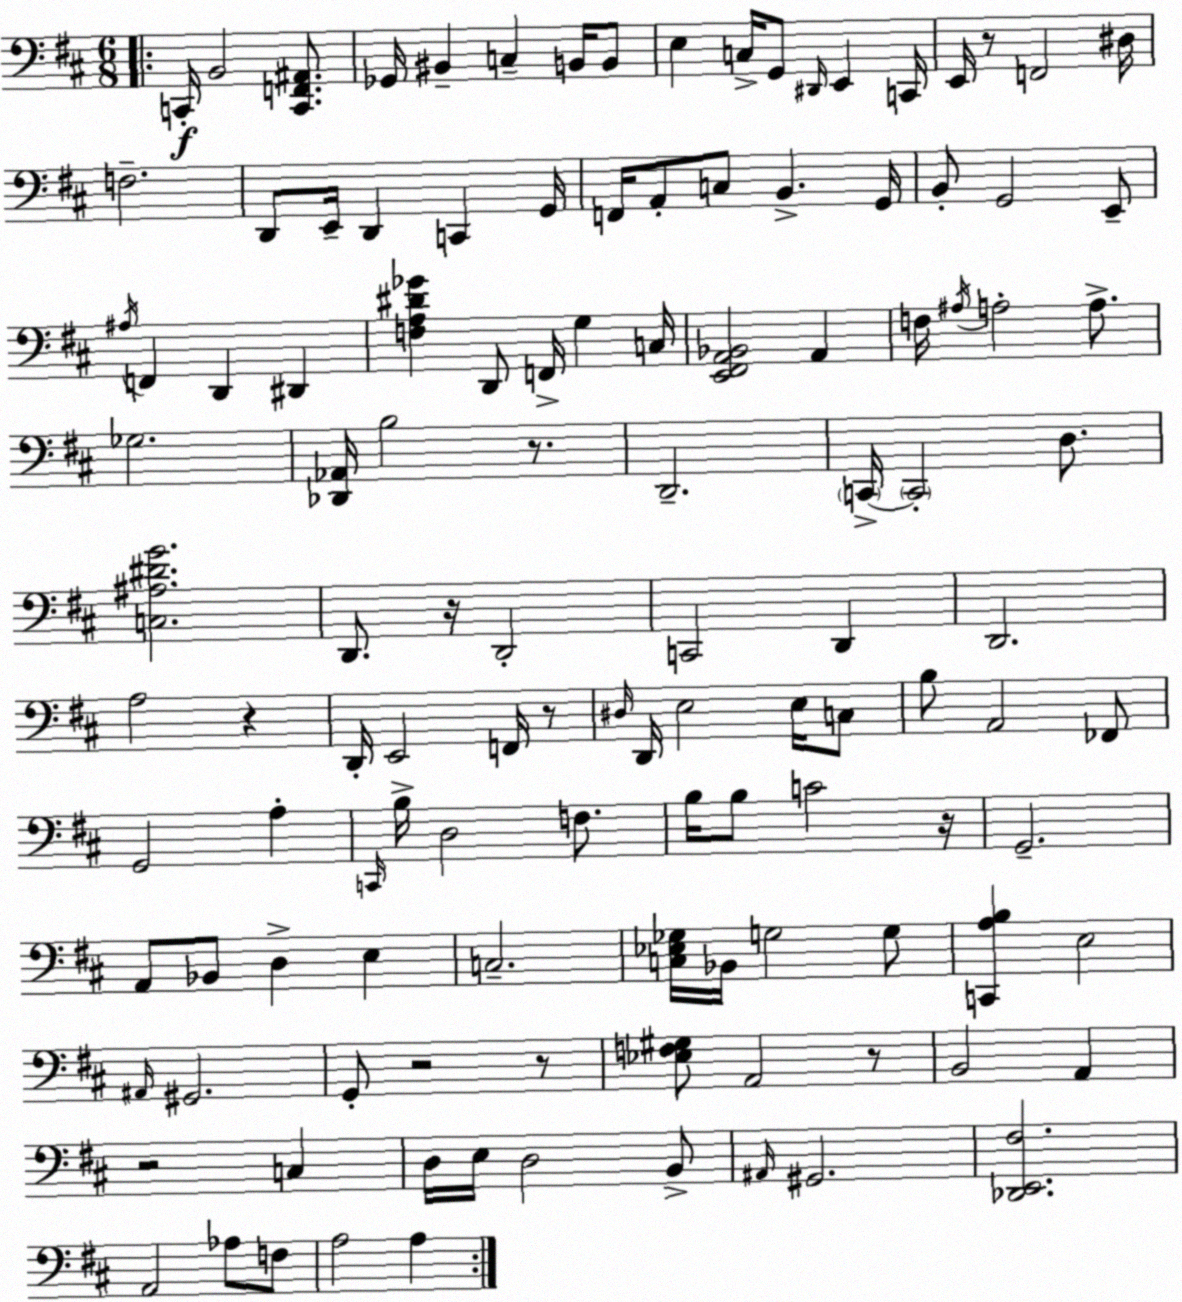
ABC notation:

X:1
T:
M:6/8
L:1/8
K:D clef=bass
|: !f!.=C,,/2 B,,4 [=C,,=F,,^A,,]3/2 | _G,,/2 !tenuto!^B,,2 !tenuto!=C,2 =B,,/2 =B,, | E,2 !accent!=C,/2 G,, {^D,,/2} E,,2 =C,,/2 | E,,/2 z =F,,4 ^D,/2 |
!tenuto!=F,6 | D,, !tenuto!E,,/2 D,,2 =C,,2 G,,/2 | =F,,/2 .A,, =C, !accent!B,,3 G,,/2 | .B,, G,,4 !tenuto!E,, |
{/^A,/2} =F,,2 D,,2 ^D,,2 | [=F,A,^D_G]2 =D,, !accent!=F,,/2 =G,2 =C,/2 | [E,,F,,A,,_B,,]4 A,,2 | =F,/2 {/^A,/2} .=A,4 !accent!=A,3/2 |
_G,6 | [_D,,_A,,]/2 B,4 z3/2 | !tenuto!D,,6 | !accent!=C,,/2- .=C,,4 D,3/2 |
[=C,^A,^DG]6 | D,,3/2 z/2 .D,,4 | =C,,4 D,,2 | D,,6 |
A,4 z2 | .D,,/2 E,,4 =F,,/2 z | {^D,/2} =D,,/2 E,4 E,/2 =C, | B, A,,4 _F,, |
G,,4 .A,2 | {=C,,/2} !accent!B,/2 D,4 =F,3/2 | B,/2 B, =C4 z/2 | !tenuto!G,,6 |
A,, _B,, !accent!D,2 E,2 | !tenuto!=C,6 | [=C,_E,_G,]/2 _B,,/2 =G,4 =G, | [=C,,A,B,]2 E,4 |
{^A,,/2} ^G,,6 | .G,, z4 z | [_E,=F,^G,] A,,4 z | B,,4 A,,2 |
z4 =C,2 | D,/2 E,/2 D,4 !accent!B,, | {^A,,/2} ^G,,6 | [_D,,E,,F,]6 |
A,,4 _A, =F, | A,4 A,2 :|